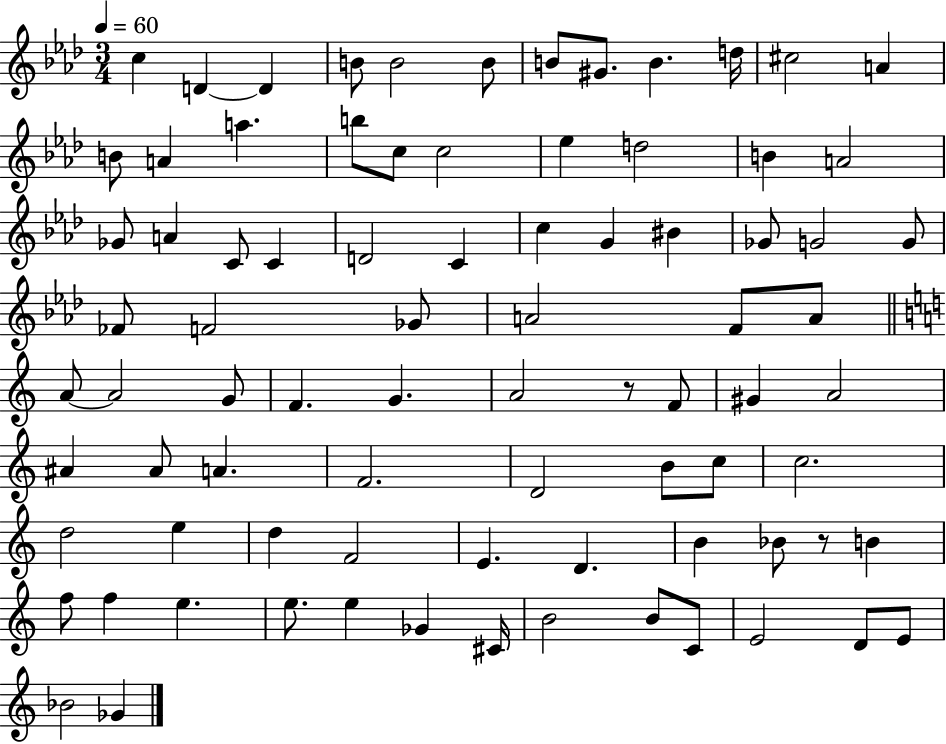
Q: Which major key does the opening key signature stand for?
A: Ab major